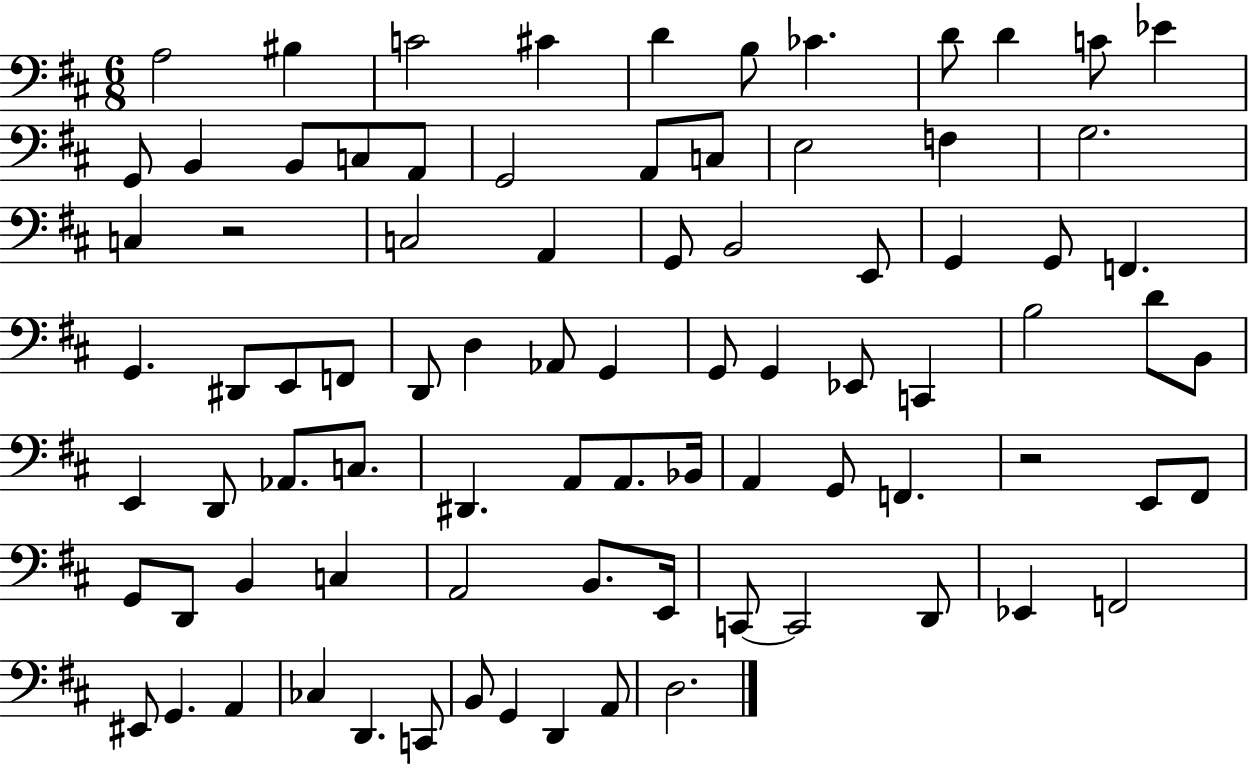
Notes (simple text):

A3/h B#3/q C4/h C#4/q D4/q B3/e Cb4/q. D4/e D4/q C4/e Eb4/q G2/e B2/q B2/e C3/e A2/e G2/h A2/e C3/e E3/h F3/q G3/h. C3/q R/h C3/h A2/q G2/e B2/h E2/e G2/q G2/e F2/q. G2/q. D#2/e E2/e F2/e D2/e D3/q Ab2/e G2/q G2/e G2/q Eb2/e C2/q B3/h D4/e B2/e E2/q D2/e Ab2/e. C3/e. D#2/q. A2/e A2/e. Bb2/s A2/q G2/e F2/q. R/h E2/e F#2/e G2/e D2/e B2/q C3/q A2/h B2/e. E2/s C2/e C2/h D2/e Eb2/q F2/h E#2/e G2/q. A2/q Cb3/q D2/q. C2/e B2/e G2/q D2/q A2/e D3/h.